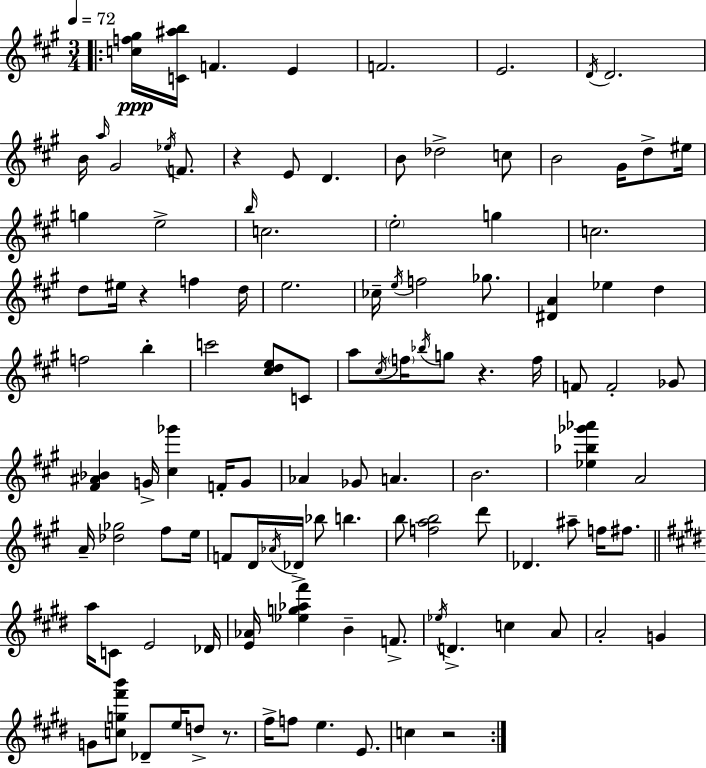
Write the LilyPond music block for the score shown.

{
  \clef treble
  \numericTimeSignature
  \time 3/4
  \key a \major
  \tempo 4 = 72
  \repeat volta 2 { \bar ".|:" <c'' f'' gis''>16\ppp <c' ais'' b''>16 f'4. e'4 | f'2. | e'2. | \acciaccatura { d'16 } d'2. | \break b'16 \grace { a''16 } gis'2 \acciaccatura { ees''16 } f'8. | r4 e'8 d'4. | b'8 des''2-> c''8 | b'2 gis'16 d''8-> eis''16 | \break g''4 e''2-> | \grace { b''16 } c''2. | \parenthesize e''2-. g''4 | c''2. | \break d''8 eis''16 r4 f''4 d''16 | e''2. | ces''16-- \acciaccatura { e''16 } f''2 ges''8. | <dis' a'>4 ees''4 d''4 | \break f''2 b''4-. | c'''2 <cis'' d'' e''>8 c'8 | a''8 \acciaccatura { cis''16 } \parenthesize f''16 \acciaccatura { bes''16 } g''8 r4. f''16 | f'8 f'2-. ges'8 | \break <fis' ais' bes'>4 g'16-> <cis'' ges'''>4 f'16-. g'8 | aes'4 ges'8 a'4. | b'2. | <ees'' bes'' ges''' aes'''>4 a'2 | \break a'16-- <des'' ges''>2 fis''8 e''16 | f'8 d'16 \acciaccatura { aes'16 } des'16-> bes''8 b''4. | b''8 <f'' a'' b''>2 d'''8 | des'4. ais''8-- f''16 fis''8. | \break \bar "||" \break \key e \major a''16 c'8 e'2 des'16 | <e' aes'>16 <ees'' g'' aes'' fis'''>4 b'4-- f'8.-> | \acciaccatura { ees''16 } d'4.-> c''4 a'8 | a'2-. g'4 | \break g'8 <c'' g'' fis''' b'''>8 des'8-- e''16 d''8-> r8. | fis''16-> f''8 e''4. e'8. | c''4 r2 | }
}